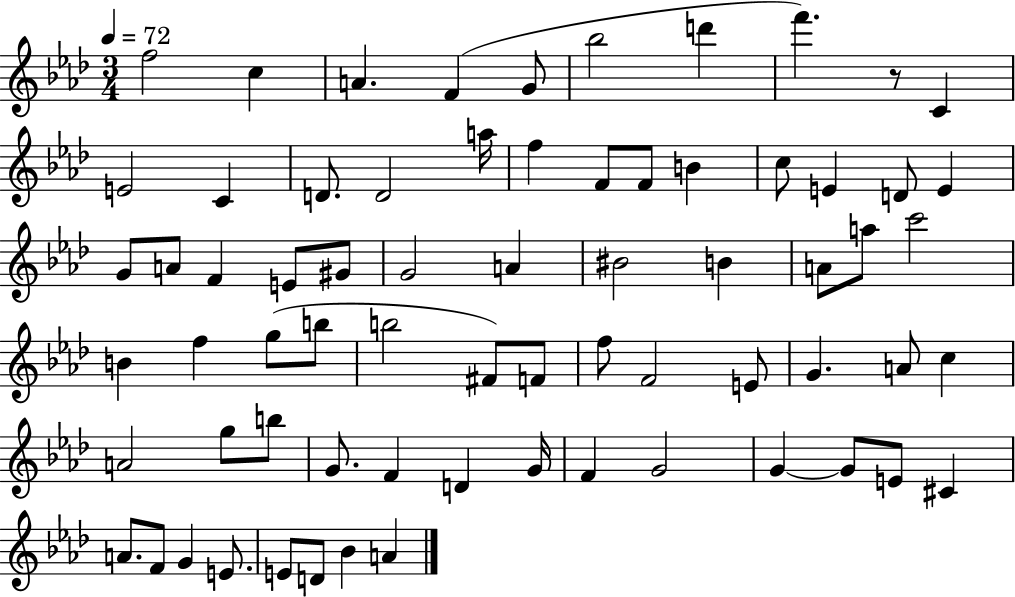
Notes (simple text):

F5/h C5/q A4/q. F4/q G4/e Bb5/h D6/q F6/q. R/e C4/q E4/h C4/q D4/e. D4/h A5/s F5/q F4/e F4/e B4/q C5/e E4/q D4/e E4/q G4/e A4/e F4/q E4/e G#4/e G4/h A4/q B#4/h B4/q A4/e A5/e C6/h B4/q F5/q G5/e B5/e B5/h F#4/e F4/e F5/e F4/h E4/e G4/q. A4/e C5/q A4/h G5/e B5/e G4/e. F4/q D4/q G4/s F4/q G4/h G4/q G4/e E4/e C#4/q A4/e. F4/e G4/q E4/e. E4/e D4/e Bb4/q A4/q